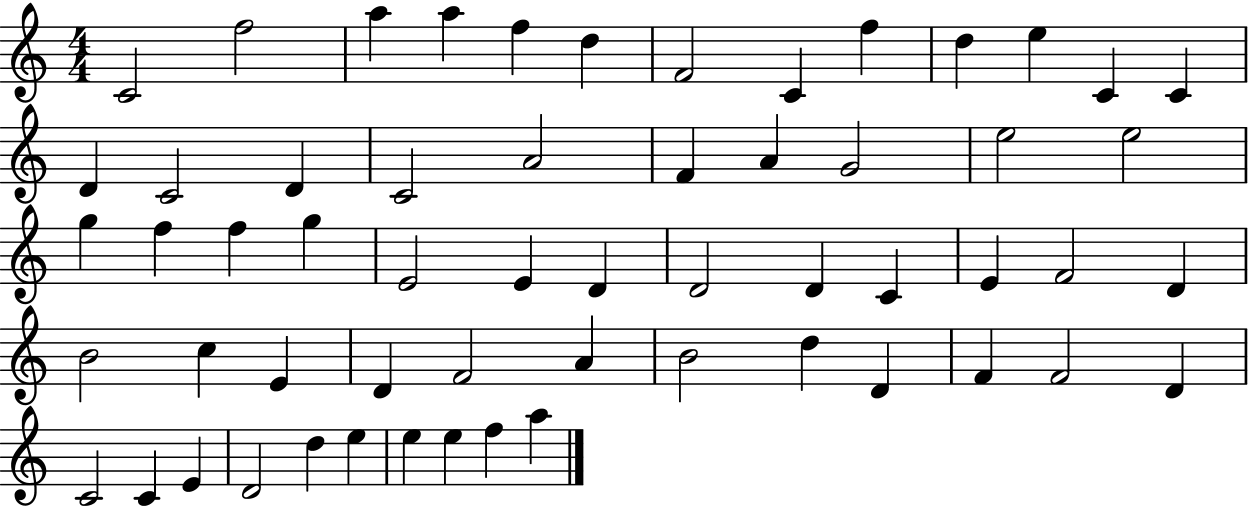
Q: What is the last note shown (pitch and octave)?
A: A5